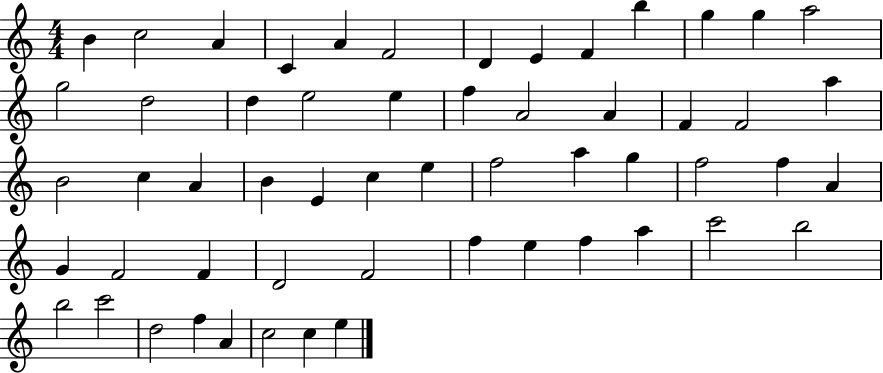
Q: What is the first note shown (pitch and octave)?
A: B4